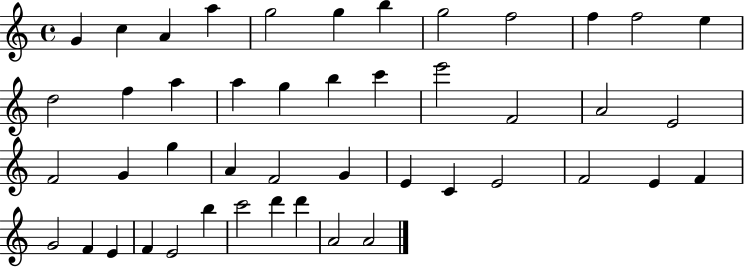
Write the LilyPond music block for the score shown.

{
  \clef treble
  \time 4/4
  \defaultTimeSignature
  \key c \major
  g'4 c''4 a'4 a''4 | g''2 g''4 b''4 | g''2 f''2 | f''4 f''2 e''4 | \break d''2 f''4 a''4 | a''4 g''4 b''4 c'''4 | e'''2 f'2 | a'2 e'2 | \break f'2 g'4 g''4 | a'4 f'2 g'4 | e'4 c'4 e'2 | f'2 e'4 f'4 | \break g'2 f'4 e'4 | f'4 e'2 b''4 | c'''2 d'''4 d'''4 | a'2 a'2 | \break \bar "|."
}